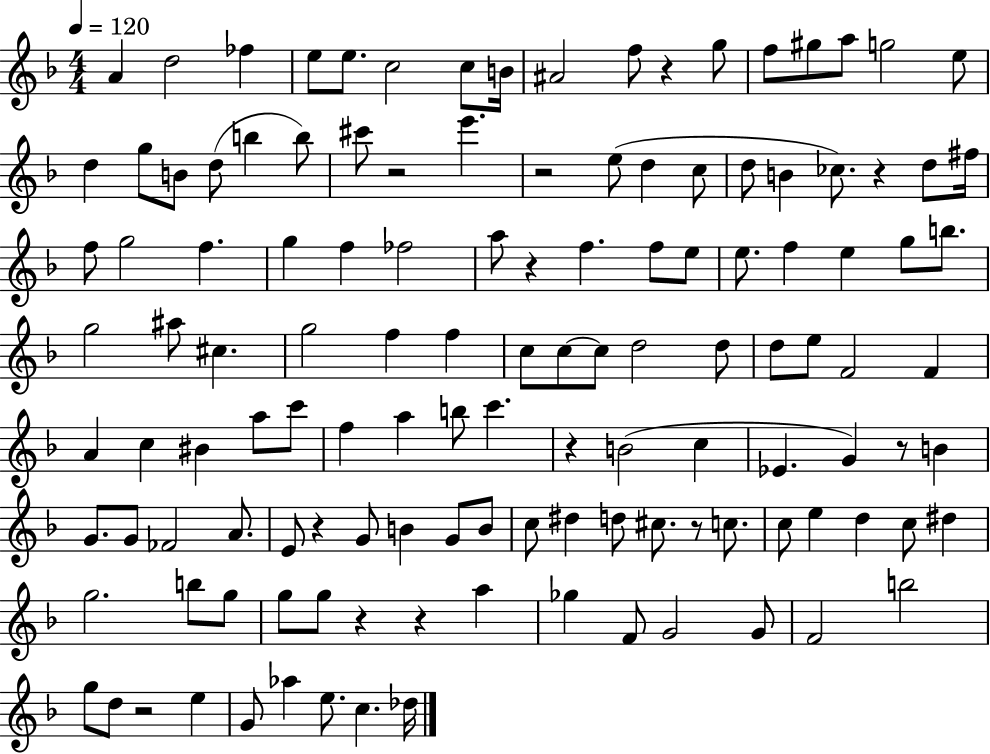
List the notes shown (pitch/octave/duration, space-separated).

A4/q D5/h Fb5/q E5/e E5/e. C5/h C5/e B4/s A#4/h F5/e R/q G5/e F5/e G#5/e A5/e G5/h E5/e D5/q G5/e B4/e D5/e B5/q B5/e C#6/e R/h E6/q. R/h E5/e D5/q C5/e D5/e B4/q Cb5/e. R/q D5/e F#5/s F5/e G5/h F5/q. G5/q F5/q Fb5/h A5/e R/q F5/q. F5/e E5/e E5/e. F5/q E5/q G5/e B5/e. G5/h A#5/e C#5/q. G5/h F5/q F5/q C5/e C5/e C5/e D5/h D5/e D5/e E5/e F4/h F4/q A4/q C5/q B#4/q A5/e C6/e F5/q A5/q B5/e C6/q. R/q B4/h C5/q Eb4/q. G4/q R/e B4/q G4/e. G4/e Fb4/h A4/e. E4/e R/q G4/e B4/q G4/e B4/e C5/e D#5/q D5/e C#5/e. R/e C5/e. C5/e E5/q D5/q C5/e D#5/q G5/h. B5/e G5/e G5/e G5/e R/q R/q A5/q Gb5/q F4/e G4/h G4/e F4/h B5/h G5/e D5/e R/h E5/q G4/e Ab5/q E5/e. C5/q. Db5/s